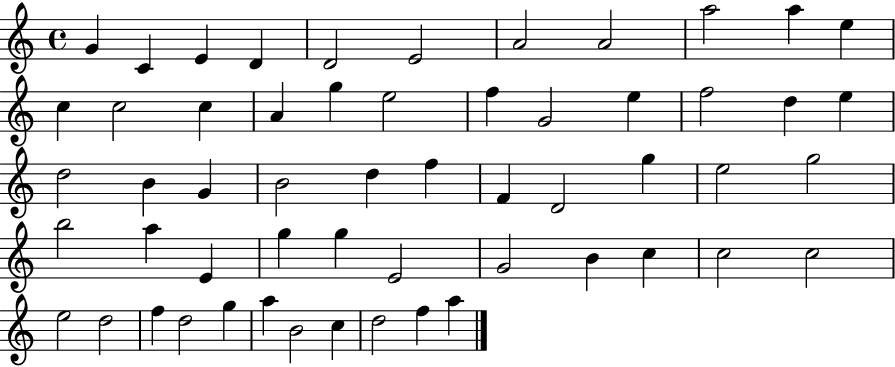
G4/q C4/q E4/q D4/q D4/h E4/h A4/h A4/h A5/h A5/q E5/q C5/q C5/h C5/q A4/q G5/q E5/h F5/q G4/h E5/q F5/h D5/q E5/q D5/h B4/q G4/q B4/h D5/q F5/q F4/q D4/h G5/q E5/h G5/h B5/h A5/q E4/q G5/q G5/q E4/h G4/h B4/q C5/q C5/h C5/h E5/h D5/h F5/q D5/h G5/q A5/q B4/h C5/q D5/h F5/q A5/q